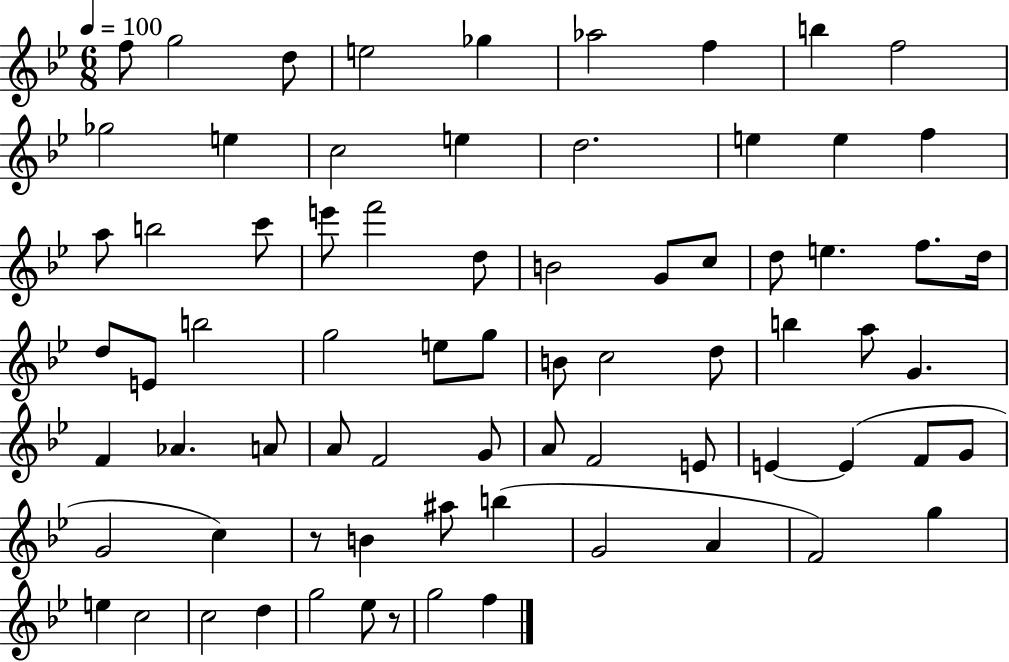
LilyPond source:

{
  \clef treble
  \numericTimeSignature
  \time 6/8
  \key bes \major
  \tempo 4 = 100
  f''8 g''2 d''8 | e''2 ges''4 | aes''2 f''4 | b''4 f''2 | \break ges''2 e''4 | c''2 e''4 | d''2. | e''4 e''4 f''4 | \break a''8 b''2 c'''8 | e'''8 f'''2 d''8 | b'2 g'8 c''8 | d''8 e''4. f''8. d''16 | \break d''8 e'8 b''2 | g''2 e''8 g''8 | b'8 c''2 d''8 | b''4 a''8 g'4. | \break f'4 aes'4. a'8 | a'8 f'2 g'8 | a'8 f'2 e'8 | e'4~ e'4( f'8 g'8 | \break g'2 c''4) | r8 b'4 ais''8 b''4( | g'2 a'4 | f'2) g''4 | \break e''4 c''2 | c''2 d''4 | g''2 ees''8 r8 | g''2 f''4 | \break \bar "|."
}